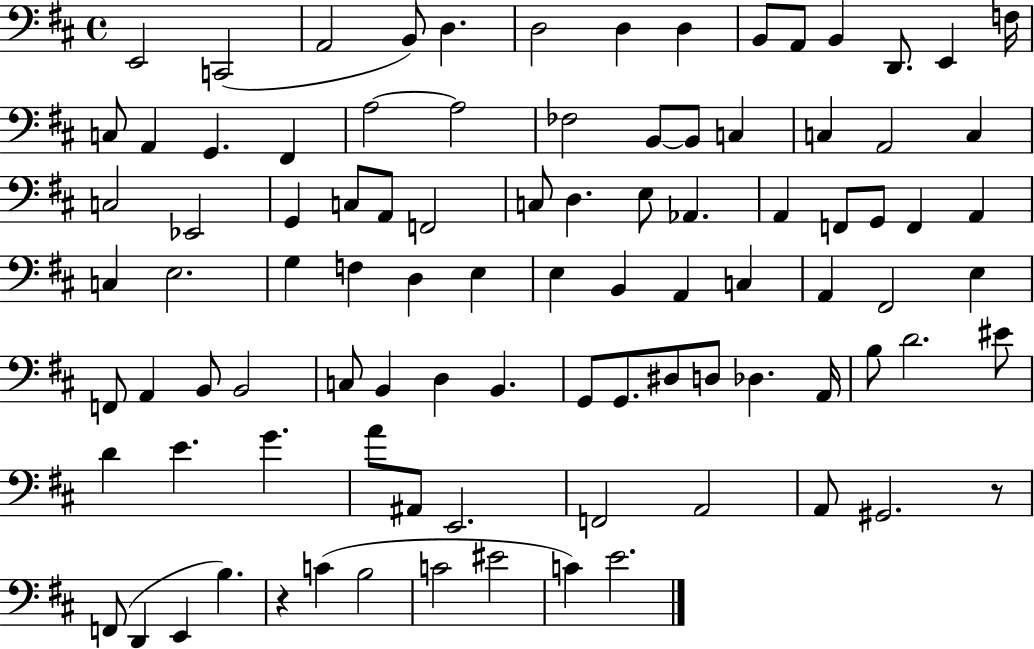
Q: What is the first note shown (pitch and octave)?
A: E2